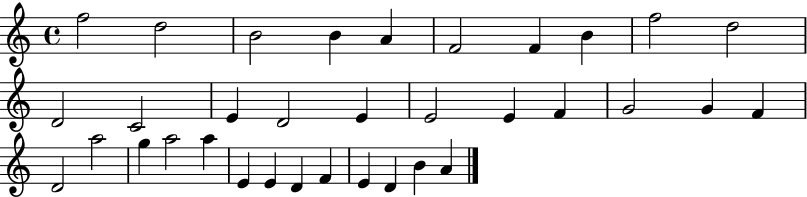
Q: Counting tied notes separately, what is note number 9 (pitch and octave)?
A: F5